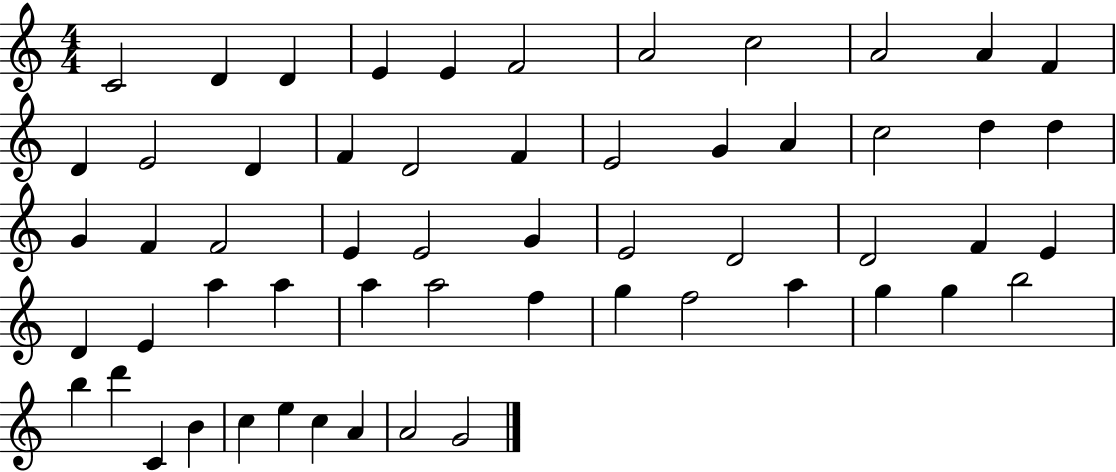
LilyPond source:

{
  \clef treble
  \numericTimeSignature
  \time 4/4
  \key c \major
  c'2 d'4 d'4 | e'4 e'4 f'2 | a'2 c''2 | a'2 a'4 f'4 | \break d'4 e'2 d'4 | f'4 d'2 f'4 | e'2 g'4 a'4 | c''2 d''4 d''4 | \break g'4 f'4 f'2 | e'4 e'2 g'4 | e'2 d'2 | d'2 f'4 e'4 | \break d'4 e'4 a''4 a''4 | a''4 a''2 f''4 | g''4 f''2 a''4 | g''4 g''4 b''2 | \break b''4 d'''4 c'4 b'4 | c''4 e''4 c''4 a'4 | a'2 g'2 | \bar "|."
}